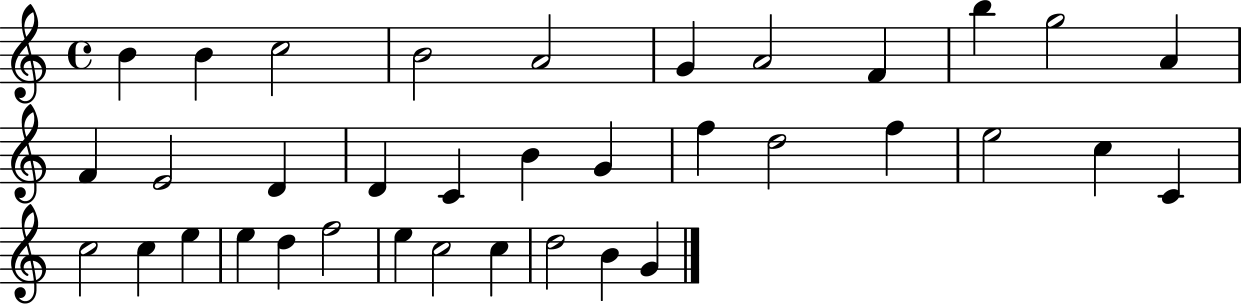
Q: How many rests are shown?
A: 0